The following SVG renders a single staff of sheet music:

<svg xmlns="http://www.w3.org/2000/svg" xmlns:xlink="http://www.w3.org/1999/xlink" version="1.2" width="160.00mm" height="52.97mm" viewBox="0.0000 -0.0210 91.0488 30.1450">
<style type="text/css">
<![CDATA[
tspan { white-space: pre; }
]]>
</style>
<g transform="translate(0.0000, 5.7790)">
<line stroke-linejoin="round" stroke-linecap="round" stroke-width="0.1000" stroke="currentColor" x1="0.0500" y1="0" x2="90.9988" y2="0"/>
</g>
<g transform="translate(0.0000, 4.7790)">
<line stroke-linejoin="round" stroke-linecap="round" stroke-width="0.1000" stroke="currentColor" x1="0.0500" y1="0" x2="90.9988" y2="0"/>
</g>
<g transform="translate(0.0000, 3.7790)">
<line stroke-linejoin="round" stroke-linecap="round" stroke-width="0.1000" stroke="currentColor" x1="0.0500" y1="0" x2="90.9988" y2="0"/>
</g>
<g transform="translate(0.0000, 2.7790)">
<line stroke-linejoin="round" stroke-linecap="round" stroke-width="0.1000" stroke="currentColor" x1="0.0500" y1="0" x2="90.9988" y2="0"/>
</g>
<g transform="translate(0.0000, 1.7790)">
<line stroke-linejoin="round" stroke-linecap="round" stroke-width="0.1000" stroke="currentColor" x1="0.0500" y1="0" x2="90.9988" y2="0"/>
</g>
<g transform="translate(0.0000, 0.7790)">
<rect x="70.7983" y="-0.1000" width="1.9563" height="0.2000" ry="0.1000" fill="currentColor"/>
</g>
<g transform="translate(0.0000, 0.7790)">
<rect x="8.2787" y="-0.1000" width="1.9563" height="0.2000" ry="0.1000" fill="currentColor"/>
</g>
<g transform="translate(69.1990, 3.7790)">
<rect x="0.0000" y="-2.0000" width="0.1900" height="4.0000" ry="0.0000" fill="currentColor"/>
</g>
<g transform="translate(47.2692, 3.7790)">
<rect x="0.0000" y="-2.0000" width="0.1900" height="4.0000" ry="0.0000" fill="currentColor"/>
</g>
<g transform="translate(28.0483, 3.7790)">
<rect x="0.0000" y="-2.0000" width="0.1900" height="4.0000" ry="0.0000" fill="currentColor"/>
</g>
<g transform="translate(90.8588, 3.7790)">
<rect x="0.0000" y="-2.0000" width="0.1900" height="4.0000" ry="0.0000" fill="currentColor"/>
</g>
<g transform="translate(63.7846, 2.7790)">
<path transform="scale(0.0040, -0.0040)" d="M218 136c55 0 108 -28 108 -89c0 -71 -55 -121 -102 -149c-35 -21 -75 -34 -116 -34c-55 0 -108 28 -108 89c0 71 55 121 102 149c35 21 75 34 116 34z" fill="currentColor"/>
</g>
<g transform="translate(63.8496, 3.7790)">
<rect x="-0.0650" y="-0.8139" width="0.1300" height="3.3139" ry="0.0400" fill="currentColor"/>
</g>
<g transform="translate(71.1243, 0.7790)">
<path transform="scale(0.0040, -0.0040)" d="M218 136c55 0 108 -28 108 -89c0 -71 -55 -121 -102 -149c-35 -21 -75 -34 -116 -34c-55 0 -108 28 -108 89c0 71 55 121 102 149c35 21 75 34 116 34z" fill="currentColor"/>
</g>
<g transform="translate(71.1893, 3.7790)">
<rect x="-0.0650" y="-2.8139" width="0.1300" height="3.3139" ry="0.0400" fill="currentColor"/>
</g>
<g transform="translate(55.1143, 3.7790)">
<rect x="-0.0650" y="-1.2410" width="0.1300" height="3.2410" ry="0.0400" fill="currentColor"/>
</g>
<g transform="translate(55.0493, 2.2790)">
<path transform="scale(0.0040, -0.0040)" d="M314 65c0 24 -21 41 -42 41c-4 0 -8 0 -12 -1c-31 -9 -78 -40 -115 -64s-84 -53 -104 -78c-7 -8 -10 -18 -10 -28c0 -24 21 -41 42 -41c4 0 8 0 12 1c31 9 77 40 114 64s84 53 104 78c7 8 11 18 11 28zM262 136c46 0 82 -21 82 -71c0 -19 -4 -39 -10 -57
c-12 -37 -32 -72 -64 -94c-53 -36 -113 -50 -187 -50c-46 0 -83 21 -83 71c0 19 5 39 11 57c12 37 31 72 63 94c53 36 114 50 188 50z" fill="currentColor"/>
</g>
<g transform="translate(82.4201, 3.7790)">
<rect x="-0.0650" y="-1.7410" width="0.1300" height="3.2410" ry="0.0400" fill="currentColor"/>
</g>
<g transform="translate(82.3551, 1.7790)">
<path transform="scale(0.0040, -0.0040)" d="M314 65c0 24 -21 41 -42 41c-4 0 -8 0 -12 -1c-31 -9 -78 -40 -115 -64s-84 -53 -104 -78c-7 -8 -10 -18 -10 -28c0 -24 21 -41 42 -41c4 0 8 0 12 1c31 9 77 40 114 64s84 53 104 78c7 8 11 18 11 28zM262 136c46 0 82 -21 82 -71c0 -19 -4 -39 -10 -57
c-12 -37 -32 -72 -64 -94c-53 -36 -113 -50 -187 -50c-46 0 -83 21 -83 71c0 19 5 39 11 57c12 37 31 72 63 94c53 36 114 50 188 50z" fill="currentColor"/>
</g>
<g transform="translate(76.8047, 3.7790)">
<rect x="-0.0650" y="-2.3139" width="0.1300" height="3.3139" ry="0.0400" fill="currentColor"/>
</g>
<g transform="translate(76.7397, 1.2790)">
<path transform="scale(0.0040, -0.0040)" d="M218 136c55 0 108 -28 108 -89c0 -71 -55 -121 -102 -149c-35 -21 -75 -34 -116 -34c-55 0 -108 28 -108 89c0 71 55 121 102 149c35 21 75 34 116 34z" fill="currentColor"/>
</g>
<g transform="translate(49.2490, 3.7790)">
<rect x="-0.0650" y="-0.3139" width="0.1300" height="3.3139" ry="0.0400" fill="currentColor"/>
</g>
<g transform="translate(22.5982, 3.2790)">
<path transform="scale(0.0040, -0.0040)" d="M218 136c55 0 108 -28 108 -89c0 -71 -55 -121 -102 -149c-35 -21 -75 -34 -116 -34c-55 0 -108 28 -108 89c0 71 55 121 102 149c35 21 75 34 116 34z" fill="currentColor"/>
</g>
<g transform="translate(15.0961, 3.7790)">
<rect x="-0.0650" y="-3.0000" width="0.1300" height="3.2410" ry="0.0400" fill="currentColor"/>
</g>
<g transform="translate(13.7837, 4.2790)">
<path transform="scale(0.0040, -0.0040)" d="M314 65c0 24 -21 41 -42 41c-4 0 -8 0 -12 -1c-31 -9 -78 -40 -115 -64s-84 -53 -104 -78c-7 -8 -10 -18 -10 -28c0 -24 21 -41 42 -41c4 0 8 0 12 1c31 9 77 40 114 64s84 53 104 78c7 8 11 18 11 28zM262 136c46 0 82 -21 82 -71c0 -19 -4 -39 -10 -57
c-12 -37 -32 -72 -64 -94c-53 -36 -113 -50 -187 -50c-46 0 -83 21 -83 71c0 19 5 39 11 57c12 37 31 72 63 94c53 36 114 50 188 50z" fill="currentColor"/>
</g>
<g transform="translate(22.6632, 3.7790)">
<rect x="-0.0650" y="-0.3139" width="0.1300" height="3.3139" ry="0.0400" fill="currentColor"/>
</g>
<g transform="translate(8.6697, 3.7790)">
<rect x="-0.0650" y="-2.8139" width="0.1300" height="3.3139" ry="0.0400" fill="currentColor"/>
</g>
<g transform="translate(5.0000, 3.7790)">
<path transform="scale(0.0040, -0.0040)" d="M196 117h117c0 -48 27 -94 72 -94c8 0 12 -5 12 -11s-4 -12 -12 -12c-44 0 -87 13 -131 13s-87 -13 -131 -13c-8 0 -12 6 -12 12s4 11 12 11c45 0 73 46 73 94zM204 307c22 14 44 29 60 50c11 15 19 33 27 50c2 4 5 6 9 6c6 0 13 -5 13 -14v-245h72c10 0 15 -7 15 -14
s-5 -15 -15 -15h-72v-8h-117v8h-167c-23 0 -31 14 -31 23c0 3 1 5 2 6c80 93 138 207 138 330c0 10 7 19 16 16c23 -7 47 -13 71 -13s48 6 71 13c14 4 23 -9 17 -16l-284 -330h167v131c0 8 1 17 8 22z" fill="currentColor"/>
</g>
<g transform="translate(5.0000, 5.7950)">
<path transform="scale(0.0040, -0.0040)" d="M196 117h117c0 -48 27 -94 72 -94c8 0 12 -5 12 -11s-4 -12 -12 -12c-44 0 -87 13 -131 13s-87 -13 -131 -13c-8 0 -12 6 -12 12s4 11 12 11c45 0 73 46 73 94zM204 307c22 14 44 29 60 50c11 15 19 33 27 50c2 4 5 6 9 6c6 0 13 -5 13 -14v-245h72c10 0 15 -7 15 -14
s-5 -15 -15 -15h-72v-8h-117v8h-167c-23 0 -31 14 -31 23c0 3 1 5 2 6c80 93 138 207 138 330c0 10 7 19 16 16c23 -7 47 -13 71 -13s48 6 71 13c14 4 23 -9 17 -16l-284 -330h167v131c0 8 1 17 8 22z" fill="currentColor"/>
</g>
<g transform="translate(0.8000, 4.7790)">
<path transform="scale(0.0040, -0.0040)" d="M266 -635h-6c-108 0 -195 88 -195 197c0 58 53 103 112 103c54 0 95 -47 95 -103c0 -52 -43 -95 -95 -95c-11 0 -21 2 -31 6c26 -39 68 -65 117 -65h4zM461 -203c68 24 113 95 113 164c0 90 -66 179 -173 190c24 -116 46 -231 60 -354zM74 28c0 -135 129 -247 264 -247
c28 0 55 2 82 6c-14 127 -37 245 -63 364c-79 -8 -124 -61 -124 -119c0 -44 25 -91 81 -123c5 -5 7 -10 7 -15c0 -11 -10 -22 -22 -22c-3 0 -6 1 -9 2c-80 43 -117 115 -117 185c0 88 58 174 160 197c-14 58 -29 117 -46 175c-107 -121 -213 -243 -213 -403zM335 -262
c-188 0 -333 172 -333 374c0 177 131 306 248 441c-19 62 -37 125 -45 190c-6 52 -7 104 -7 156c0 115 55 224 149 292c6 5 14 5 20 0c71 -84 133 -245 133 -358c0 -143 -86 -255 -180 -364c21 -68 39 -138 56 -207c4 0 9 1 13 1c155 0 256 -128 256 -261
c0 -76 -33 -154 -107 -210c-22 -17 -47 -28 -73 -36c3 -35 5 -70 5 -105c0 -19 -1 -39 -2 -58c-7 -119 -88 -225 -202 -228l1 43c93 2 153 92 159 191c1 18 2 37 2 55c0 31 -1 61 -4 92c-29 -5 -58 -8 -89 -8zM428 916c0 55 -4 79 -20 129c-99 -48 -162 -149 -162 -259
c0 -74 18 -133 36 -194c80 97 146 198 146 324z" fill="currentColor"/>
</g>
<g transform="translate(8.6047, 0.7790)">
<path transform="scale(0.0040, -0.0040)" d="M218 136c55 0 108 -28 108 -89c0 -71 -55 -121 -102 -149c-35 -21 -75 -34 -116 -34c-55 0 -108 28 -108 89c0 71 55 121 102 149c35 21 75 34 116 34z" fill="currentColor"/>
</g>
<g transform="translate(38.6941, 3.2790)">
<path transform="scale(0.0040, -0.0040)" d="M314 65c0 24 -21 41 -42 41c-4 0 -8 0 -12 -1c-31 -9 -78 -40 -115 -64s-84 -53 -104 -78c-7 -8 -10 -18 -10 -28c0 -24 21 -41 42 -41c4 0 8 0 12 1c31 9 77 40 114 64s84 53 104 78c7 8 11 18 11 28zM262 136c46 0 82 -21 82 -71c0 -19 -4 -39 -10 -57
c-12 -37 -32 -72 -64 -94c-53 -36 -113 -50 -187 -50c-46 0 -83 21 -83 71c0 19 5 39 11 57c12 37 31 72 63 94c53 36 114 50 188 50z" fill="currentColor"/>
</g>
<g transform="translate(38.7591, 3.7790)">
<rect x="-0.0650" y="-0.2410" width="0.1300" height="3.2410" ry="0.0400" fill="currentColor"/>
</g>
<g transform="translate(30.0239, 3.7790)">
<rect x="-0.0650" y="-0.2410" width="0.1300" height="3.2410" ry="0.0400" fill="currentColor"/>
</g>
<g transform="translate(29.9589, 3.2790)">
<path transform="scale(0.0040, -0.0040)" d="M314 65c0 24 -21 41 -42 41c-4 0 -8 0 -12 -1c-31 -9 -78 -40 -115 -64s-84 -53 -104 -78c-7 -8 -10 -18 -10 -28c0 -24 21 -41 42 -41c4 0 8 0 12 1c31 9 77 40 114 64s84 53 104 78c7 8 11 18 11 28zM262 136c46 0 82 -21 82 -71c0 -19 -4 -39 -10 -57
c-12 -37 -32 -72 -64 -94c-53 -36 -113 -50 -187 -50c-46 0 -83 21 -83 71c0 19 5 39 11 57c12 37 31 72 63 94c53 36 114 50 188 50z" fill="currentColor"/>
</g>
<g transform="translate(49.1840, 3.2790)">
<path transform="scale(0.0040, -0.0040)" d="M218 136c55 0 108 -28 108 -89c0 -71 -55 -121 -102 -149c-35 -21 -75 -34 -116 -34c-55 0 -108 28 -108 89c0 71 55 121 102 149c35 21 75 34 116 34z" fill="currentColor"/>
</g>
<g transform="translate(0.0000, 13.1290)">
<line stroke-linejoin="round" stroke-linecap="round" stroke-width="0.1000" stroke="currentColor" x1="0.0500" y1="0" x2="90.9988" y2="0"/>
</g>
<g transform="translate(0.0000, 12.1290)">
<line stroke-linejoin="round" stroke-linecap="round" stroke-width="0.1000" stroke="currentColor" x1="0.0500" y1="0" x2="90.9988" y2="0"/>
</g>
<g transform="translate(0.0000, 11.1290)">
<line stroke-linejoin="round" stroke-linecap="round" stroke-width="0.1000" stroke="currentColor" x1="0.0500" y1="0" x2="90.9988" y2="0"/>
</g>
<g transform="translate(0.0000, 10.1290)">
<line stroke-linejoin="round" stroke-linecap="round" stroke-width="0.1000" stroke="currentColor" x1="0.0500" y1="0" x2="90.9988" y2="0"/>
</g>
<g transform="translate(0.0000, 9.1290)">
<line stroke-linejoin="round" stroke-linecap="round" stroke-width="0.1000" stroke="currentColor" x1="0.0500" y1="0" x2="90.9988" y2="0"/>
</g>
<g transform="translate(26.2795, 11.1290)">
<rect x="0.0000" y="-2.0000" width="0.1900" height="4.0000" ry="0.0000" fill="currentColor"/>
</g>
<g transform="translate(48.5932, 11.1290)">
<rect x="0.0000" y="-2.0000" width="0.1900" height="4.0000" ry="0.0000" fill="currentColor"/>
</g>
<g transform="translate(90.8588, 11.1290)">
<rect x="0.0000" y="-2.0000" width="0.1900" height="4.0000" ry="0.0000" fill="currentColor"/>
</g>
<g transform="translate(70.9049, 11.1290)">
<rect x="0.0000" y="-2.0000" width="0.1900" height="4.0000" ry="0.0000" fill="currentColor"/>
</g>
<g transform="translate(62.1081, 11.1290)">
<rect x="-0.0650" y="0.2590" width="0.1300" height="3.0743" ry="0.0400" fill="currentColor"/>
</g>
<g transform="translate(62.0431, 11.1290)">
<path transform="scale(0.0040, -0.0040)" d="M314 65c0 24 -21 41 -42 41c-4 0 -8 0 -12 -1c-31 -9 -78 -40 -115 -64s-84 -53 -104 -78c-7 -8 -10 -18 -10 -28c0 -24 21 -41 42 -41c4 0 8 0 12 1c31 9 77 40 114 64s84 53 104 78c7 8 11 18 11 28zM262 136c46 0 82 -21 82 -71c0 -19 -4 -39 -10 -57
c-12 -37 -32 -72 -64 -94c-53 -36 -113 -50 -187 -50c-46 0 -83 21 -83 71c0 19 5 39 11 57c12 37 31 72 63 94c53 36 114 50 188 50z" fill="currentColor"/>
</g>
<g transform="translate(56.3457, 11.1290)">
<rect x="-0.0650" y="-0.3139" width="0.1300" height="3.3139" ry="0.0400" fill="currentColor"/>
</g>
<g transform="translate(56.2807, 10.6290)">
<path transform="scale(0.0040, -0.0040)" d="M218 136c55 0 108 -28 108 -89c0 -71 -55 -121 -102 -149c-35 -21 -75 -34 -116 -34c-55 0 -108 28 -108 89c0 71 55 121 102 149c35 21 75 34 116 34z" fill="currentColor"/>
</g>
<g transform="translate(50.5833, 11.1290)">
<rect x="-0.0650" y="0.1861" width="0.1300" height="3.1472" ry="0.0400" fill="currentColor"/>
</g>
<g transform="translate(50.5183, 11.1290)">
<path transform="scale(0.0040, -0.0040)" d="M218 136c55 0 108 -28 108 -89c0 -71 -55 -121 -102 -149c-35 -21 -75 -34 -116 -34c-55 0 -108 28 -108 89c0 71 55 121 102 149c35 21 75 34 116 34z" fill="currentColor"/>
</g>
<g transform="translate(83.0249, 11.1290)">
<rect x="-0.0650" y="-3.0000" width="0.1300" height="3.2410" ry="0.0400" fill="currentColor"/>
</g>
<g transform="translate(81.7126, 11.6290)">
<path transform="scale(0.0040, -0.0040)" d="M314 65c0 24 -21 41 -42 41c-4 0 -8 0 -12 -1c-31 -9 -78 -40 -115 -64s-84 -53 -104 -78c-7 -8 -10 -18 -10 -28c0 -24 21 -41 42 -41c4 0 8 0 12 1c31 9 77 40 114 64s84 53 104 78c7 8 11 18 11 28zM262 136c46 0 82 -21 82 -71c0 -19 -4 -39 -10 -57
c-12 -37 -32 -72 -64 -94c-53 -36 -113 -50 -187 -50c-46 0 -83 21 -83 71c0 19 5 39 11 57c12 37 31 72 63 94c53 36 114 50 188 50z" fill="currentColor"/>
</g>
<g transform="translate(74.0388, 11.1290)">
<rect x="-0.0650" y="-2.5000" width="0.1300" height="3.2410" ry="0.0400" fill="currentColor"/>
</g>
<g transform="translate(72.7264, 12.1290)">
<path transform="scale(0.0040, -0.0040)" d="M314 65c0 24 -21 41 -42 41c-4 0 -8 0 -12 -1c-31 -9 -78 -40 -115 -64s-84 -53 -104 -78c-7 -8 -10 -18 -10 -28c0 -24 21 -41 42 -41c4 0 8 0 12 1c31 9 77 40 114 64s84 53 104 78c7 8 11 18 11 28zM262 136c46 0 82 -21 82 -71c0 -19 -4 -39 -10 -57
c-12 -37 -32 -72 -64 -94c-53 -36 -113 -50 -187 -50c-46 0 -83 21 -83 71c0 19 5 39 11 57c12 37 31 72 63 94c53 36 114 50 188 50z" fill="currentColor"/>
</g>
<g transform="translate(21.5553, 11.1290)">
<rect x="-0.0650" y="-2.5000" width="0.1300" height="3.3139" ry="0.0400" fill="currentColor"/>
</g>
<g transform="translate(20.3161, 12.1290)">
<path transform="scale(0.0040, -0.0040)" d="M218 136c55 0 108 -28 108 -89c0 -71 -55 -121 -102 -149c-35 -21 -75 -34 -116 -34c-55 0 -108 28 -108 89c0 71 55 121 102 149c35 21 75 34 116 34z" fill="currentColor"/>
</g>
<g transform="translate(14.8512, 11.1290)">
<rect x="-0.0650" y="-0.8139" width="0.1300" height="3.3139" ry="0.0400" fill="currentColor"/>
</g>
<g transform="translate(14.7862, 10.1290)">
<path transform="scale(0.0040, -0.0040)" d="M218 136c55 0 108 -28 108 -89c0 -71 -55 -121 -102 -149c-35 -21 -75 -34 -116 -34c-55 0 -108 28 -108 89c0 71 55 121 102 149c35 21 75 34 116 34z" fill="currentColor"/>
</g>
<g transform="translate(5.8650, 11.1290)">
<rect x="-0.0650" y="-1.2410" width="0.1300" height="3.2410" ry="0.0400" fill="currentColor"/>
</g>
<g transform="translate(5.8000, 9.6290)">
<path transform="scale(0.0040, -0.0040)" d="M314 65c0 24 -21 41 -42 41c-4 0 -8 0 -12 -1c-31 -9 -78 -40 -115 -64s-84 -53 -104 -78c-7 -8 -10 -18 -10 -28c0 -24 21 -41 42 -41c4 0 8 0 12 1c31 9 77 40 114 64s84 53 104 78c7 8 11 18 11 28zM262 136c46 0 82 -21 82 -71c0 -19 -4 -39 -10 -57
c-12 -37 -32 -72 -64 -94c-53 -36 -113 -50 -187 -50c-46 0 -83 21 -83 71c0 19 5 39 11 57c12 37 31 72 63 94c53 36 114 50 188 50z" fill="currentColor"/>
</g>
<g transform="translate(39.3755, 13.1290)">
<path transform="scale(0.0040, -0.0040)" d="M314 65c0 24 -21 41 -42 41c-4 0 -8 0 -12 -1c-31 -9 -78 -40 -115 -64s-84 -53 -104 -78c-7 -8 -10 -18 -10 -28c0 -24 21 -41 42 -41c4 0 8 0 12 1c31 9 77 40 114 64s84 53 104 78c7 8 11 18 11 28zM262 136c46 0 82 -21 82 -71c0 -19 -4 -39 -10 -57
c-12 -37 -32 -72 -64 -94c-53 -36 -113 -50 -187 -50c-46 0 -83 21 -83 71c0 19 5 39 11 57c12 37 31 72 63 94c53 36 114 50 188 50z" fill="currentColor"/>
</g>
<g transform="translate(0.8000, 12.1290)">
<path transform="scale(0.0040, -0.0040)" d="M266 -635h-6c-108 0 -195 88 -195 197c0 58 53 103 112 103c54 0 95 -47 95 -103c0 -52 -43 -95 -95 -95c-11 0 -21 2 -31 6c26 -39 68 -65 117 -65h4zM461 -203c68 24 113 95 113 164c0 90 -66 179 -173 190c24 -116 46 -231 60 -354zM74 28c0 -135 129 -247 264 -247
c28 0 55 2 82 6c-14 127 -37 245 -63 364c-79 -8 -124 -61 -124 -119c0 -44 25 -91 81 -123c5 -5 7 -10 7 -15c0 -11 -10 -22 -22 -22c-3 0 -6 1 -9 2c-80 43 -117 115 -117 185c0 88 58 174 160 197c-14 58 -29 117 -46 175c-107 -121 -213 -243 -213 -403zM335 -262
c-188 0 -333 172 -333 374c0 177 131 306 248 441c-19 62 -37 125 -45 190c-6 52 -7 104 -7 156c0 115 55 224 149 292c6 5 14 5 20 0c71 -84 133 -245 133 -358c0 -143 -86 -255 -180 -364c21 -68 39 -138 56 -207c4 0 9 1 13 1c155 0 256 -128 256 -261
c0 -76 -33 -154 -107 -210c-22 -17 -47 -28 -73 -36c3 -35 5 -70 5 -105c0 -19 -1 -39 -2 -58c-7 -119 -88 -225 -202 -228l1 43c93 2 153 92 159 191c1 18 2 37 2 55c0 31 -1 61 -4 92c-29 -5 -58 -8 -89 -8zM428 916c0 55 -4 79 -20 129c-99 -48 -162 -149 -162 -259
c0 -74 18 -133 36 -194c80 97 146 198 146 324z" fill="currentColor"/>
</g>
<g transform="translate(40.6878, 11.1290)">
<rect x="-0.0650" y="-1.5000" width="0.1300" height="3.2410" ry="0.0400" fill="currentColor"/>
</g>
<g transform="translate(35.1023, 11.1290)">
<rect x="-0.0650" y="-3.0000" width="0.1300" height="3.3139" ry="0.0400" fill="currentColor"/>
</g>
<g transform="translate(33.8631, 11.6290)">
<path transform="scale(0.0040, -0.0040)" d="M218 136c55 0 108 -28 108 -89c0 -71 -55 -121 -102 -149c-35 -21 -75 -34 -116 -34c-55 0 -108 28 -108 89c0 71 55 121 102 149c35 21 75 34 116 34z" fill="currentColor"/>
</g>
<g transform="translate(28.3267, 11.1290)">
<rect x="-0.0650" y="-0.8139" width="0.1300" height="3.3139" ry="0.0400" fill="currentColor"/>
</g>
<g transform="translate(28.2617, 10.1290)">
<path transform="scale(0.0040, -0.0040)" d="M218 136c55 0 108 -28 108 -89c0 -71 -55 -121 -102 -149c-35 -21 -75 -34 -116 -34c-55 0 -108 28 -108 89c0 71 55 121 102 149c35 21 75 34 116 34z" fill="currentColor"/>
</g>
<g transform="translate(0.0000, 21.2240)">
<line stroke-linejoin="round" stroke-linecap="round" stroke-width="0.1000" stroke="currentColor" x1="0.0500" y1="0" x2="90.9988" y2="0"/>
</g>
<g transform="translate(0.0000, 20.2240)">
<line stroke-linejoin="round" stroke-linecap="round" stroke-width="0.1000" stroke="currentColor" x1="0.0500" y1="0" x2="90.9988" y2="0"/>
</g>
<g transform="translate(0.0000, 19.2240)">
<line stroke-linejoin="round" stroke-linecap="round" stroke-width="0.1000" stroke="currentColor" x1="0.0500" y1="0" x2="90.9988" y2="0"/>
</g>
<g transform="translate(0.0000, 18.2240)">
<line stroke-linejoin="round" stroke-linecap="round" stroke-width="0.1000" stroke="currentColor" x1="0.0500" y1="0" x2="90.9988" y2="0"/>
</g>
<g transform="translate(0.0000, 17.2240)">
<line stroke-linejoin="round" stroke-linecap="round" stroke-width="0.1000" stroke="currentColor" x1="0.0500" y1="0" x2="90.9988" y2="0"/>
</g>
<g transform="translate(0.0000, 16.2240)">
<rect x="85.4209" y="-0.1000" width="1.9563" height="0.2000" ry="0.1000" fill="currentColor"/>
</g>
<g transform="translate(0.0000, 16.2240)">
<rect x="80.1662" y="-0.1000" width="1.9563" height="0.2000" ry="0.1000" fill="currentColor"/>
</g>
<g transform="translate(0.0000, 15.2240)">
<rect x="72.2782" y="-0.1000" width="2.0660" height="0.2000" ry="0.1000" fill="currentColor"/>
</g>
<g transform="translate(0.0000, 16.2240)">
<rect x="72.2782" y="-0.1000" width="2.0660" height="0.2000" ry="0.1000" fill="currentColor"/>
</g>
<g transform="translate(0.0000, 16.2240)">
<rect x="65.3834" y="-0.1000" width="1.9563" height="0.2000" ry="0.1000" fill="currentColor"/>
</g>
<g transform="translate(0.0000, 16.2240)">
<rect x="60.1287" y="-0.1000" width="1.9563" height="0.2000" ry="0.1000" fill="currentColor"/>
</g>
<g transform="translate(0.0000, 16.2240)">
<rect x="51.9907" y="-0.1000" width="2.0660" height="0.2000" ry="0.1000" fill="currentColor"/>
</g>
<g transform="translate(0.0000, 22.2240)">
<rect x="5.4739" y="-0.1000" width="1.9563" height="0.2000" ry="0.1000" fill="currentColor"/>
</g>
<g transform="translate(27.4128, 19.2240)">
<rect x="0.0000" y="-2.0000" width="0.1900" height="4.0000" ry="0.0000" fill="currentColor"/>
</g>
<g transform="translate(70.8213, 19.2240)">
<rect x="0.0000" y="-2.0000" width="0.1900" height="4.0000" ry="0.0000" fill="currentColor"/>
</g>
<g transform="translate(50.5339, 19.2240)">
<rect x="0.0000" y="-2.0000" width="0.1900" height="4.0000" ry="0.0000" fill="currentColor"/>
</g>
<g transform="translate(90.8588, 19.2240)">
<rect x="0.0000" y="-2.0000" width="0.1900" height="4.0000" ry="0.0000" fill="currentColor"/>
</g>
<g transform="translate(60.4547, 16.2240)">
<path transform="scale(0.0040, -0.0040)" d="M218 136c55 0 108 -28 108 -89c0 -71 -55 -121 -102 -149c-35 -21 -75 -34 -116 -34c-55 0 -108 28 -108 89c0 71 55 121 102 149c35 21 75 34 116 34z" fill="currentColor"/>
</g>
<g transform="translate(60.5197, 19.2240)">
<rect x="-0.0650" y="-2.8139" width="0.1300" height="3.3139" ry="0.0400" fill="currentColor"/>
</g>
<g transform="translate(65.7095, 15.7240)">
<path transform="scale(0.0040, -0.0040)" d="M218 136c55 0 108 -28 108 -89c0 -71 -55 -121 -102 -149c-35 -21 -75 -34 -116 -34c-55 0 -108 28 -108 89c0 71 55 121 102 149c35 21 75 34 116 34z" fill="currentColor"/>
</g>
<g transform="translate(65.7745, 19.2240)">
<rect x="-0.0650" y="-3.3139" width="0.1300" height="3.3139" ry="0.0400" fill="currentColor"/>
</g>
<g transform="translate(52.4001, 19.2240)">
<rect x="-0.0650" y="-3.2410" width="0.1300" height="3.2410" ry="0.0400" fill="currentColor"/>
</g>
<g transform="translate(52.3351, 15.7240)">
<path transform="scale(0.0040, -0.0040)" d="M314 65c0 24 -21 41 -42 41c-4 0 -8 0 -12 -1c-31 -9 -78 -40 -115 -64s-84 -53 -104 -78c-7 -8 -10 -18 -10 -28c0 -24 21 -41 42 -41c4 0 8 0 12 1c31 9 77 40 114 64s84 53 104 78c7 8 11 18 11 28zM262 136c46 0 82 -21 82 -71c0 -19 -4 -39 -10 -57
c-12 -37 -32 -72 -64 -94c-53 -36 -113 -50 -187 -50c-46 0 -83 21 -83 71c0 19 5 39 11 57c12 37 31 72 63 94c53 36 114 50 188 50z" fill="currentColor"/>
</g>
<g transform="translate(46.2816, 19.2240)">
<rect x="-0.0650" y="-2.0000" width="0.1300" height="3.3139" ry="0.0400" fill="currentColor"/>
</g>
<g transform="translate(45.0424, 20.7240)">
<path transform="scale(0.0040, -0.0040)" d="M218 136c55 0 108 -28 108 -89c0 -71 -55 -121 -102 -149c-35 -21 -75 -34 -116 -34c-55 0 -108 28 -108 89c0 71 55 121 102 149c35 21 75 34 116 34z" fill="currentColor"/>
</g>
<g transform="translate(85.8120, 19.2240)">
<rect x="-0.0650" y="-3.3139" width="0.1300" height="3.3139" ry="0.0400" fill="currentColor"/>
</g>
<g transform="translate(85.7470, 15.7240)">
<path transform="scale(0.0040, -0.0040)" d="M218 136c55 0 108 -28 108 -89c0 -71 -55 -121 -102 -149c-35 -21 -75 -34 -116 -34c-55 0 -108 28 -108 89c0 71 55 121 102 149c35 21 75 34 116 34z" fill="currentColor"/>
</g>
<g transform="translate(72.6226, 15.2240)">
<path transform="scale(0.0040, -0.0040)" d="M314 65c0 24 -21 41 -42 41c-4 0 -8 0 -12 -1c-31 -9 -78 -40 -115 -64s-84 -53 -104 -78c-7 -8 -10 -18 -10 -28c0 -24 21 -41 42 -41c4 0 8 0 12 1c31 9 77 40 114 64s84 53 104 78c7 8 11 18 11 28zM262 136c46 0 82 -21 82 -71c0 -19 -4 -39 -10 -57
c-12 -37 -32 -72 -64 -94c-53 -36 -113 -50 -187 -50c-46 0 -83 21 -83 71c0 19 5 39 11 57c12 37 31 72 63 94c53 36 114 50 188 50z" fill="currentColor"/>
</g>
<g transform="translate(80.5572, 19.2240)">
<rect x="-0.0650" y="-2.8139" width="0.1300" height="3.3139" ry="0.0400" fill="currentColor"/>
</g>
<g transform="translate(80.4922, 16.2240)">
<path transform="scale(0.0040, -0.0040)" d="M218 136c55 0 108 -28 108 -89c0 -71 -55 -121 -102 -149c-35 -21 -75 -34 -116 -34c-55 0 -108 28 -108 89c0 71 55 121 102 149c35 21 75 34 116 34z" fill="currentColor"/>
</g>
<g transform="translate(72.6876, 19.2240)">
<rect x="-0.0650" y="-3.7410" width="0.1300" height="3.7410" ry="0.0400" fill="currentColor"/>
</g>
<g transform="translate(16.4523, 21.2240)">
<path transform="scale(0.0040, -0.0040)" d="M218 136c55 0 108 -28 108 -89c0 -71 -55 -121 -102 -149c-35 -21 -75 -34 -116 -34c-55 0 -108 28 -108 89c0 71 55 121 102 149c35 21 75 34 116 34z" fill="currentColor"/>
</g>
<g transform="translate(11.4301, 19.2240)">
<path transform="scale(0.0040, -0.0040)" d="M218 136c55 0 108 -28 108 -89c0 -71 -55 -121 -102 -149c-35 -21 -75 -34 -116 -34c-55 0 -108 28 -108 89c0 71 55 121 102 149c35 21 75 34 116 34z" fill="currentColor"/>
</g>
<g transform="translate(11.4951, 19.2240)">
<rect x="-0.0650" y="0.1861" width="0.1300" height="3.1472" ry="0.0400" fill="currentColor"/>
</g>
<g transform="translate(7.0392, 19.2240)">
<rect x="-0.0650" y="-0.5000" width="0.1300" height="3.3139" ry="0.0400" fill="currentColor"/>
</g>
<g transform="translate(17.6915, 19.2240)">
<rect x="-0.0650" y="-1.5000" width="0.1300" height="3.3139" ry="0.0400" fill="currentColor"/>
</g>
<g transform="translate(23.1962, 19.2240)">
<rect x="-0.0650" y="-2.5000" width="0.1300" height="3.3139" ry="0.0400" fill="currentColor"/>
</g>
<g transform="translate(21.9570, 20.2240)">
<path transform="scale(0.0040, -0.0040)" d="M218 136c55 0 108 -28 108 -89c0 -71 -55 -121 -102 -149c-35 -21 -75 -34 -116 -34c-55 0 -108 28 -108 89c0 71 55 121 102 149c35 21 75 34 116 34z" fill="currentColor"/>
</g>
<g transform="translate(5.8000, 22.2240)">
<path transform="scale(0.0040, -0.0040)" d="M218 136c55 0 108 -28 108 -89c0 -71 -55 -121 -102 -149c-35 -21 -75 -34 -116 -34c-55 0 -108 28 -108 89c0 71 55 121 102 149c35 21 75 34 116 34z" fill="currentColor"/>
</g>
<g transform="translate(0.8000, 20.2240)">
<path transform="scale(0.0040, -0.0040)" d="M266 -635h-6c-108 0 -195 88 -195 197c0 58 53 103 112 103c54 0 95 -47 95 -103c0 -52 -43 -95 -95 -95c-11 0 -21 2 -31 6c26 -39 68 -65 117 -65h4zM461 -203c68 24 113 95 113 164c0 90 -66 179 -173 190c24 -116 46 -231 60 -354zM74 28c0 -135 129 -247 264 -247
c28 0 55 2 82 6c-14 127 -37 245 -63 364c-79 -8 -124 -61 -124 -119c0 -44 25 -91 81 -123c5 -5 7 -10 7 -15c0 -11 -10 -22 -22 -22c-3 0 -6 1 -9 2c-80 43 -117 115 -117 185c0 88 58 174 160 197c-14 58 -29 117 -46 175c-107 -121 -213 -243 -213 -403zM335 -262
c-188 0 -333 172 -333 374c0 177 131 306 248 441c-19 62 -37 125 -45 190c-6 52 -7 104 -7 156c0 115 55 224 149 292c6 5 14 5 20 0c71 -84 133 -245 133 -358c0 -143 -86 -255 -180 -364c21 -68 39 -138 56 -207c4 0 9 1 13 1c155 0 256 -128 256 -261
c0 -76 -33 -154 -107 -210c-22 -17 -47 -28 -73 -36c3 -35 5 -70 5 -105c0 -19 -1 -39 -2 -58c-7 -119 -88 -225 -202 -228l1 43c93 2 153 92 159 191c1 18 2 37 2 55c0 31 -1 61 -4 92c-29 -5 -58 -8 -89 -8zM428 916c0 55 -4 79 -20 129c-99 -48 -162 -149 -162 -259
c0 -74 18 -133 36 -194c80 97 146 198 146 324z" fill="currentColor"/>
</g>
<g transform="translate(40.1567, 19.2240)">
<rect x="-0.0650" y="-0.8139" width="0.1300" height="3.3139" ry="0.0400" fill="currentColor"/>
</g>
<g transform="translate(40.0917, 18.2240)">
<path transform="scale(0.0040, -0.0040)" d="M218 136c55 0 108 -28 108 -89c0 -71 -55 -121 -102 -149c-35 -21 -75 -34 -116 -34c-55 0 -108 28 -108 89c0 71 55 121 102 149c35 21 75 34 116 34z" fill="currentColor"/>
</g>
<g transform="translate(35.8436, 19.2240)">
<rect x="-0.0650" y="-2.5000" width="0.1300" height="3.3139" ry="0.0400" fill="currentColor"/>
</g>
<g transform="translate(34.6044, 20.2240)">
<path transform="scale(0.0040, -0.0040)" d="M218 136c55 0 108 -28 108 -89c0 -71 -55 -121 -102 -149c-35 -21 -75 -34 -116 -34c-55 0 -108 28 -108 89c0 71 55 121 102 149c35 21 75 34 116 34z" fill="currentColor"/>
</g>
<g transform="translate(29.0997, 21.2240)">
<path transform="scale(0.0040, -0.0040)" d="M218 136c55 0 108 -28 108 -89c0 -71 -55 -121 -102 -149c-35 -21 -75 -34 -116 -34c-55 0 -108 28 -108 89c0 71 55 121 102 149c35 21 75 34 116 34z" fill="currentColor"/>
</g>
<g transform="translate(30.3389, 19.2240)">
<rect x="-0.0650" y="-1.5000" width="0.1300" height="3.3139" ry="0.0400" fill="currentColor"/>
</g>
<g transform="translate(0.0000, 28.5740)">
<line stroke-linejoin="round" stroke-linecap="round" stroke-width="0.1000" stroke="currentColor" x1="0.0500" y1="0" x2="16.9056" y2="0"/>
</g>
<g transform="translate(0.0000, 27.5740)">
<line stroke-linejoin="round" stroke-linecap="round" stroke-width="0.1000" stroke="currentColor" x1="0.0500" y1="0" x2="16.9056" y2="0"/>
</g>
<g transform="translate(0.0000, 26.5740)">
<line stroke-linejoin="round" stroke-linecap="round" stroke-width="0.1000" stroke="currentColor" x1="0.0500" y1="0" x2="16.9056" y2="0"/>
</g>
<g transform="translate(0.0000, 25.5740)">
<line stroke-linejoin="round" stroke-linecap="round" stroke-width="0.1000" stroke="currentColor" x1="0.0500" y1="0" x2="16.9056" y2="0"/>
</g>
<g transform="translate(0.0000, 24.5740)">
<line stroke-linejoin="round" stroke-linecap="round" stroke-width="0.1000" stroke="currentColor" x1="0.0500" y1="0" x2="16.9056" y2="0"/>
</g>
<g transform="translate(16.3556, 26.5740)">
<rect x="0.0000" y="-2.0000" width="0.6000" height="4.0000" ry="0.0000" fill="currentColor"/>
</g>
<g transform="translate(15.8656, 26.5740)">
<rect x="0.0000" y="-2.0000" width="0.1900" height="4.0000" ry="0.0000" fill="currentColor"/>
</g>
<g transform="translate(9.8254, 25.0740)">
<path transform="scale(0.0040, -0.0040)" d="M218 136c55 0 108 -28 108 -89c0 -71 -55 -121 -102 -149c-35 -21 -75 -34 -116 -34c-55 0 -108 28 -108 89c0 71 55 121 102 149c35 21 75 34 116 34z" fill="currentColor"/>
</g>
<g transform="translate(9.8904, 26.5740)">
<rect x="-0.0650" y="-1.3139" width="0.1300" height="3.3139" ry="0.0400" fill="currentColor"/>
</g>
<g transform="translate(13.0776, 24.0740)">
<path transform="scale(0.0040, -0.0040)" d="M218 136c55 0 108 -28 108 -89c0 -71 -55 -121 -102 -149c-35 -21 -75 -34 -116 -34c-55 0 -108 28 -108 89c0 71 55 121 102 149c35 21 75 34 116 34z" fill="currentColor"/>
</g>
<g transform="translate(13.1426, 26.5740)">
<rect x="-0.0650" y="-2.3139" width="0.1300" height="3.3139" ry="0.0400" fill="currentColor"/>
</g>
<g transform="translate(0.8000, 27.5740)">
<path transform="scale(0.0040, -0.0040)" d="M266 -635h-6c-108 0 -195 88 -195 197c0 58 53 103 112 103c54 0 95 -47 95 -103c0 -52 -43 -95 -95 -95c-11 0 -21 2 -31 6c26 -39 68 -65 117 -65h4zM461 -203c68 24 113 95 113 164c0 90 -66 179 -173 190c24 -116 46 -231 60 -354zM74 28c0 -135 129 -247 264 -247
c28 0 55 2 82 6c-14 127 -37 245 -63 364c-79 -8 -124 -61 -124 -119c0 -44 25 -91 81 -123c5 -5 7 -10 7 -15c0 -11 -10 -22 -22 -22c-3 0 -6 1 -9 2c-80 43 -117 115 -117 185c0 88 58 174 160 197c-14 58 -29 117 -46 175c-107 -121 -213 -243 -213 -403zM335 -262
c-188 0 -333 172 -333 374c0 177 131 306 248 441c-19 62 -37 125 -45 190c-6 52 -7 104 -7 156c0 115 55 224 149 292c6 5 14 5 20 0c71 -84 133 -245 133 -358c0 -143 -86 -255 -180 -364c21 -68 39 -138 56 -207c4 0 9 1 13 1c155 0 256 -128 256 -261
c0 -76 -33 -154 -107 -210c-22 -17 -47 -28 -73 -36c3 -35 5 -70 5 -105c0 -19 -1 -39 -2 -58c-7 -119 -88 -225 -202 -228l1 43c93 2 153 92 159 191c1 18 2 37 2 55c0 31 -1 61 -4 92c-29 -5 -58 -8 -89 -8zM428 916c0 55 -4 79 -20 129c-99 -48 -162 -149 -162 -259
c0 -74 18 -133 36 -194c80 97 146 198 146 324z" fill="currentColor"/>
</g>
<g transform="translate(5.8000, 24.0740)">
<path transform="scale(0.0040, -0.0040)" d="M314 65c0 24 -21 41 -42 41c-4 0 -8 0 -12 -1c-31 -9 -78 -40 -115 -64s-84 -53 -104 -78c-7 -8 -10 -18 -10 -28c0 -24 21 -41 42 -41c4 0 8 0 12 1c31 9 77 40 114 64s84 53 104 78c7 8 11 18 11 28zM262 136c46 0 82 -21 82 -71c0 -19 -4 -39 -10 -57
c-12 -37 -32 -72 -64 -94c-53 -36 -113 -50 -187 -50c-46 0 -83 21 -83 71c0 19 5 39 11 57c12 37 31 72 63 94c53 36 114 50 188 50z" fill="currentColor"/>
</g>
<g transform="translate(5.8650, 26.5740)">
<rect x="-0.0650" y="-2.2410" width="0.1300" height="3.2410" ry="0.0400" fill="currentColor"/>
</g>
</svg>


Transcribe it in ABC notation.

X:1
T:
M:4/4
L:1/8
K:C
a2 A4 c2 | c4 c4 | c2 e4 d2 | a2 g2 f4 |
e4 d2 G2 | d2 A2 E4 | B2 c2 B4 | G4 A4 |
C2 B2 E2 G2 | E2 G2 d2 F2 | b4 a2 b2 | c'4 a2 b2 |
g4 e2 g2 |]